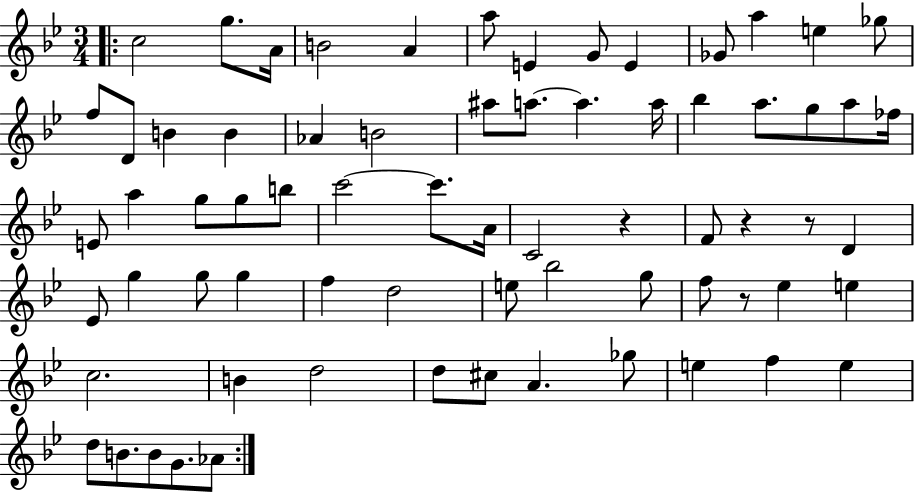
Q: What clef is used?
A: treble